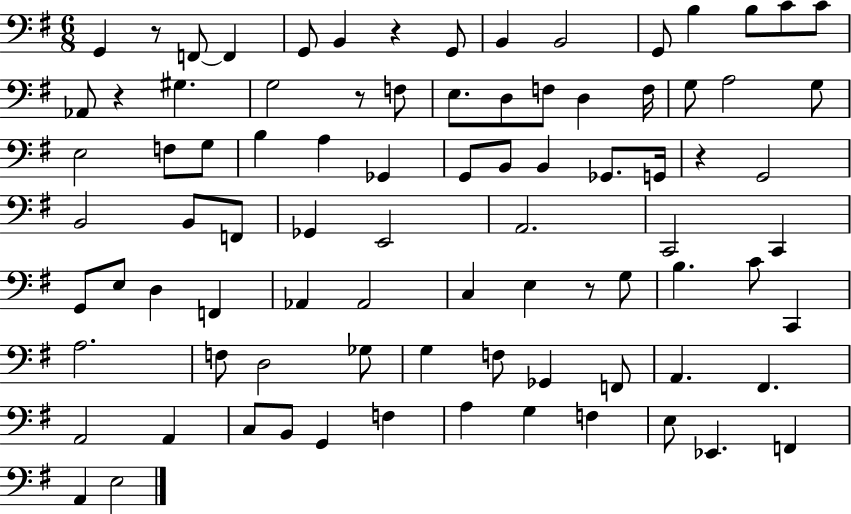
G2/q R/e F2/e F2/q G2/e B2/q R/q G2/e B2/q B2/h G2/e B3/q B3/e C4/e C4/e Ab2/e R/q G#3/q. G3/h R/e F3/e E3/e. D3/e F3/e D3/q F3/s G3/e A3/h G3/e E3/h F3/e G3/e B3/q A3/q Gb2/q G2/e B2/e B2/q Gb2/e. G2/s R/q G2/h B2/h B2/e F2/e Gb2/q E2/h A2/h. C2/h C2/q G2/e E3/e D3/q F2/q Ab2/q Ab2/h C3/q E3/q R/e G3/e B3/q. C4/e C2/q A3/h. F3/e D3/h Gb3/e G3/q F3/e Gb2/q F2/e A2/q. F#2/q. A2/h A2/q C3/e B2/e G2/q F3/q A3/q G3/q F3/q E3/e Eb2/q. F2/q A2/q E3/h